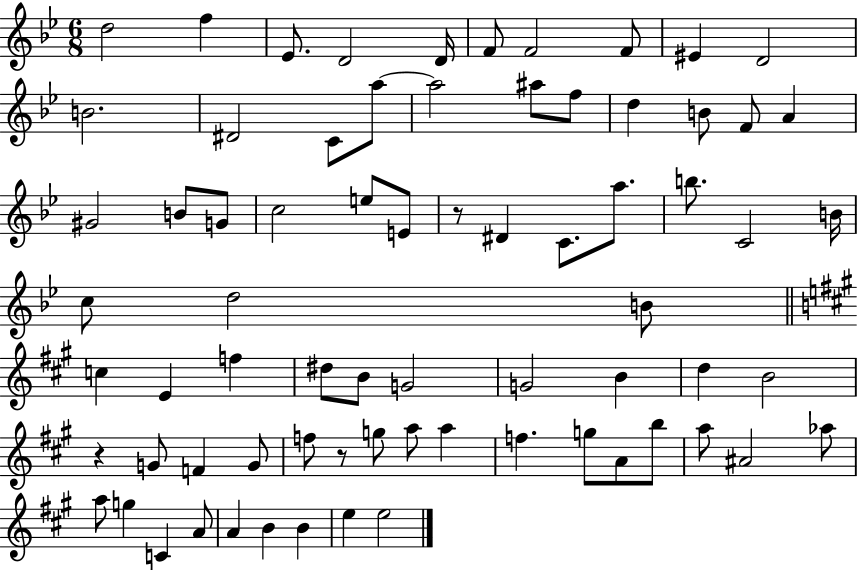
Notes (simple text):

D5/h F5/q Eb4/e. D4/h D4/s F4/e F4/h F4/e E#4/q D4/h B4/h. D#4/h C4/e A5/e A5/h A#5/e F5/e D5/q B4/e F4/e A4/q G#4/h B4/e G4/e C5/h E5/e E4/e R/e D#4/q C4/e. A5/e. B5/e. C4/h B4/s C5/e D5/h B4/e C5/q E4/q F5/q D#5/e B4/e G4/h G4/h B4/q D5/q B4/h R/q G4/e F4/q G4/e F5/e R/e G5/e A5/e A5/q F5/q. G5/e A4/e B5/e A5/e A#4/h Ab5/e A5/e G5/q C4/q A4/e A4/q B4/q B4/q E5/q E5/h